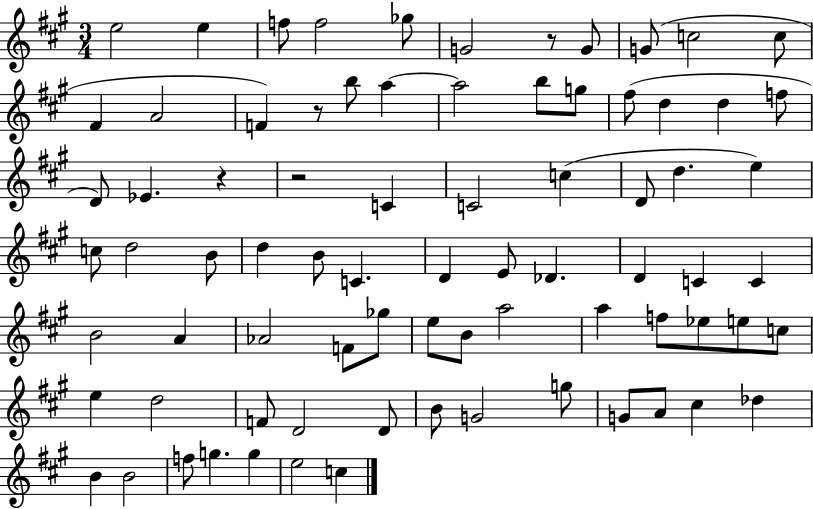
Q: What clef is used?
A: treble